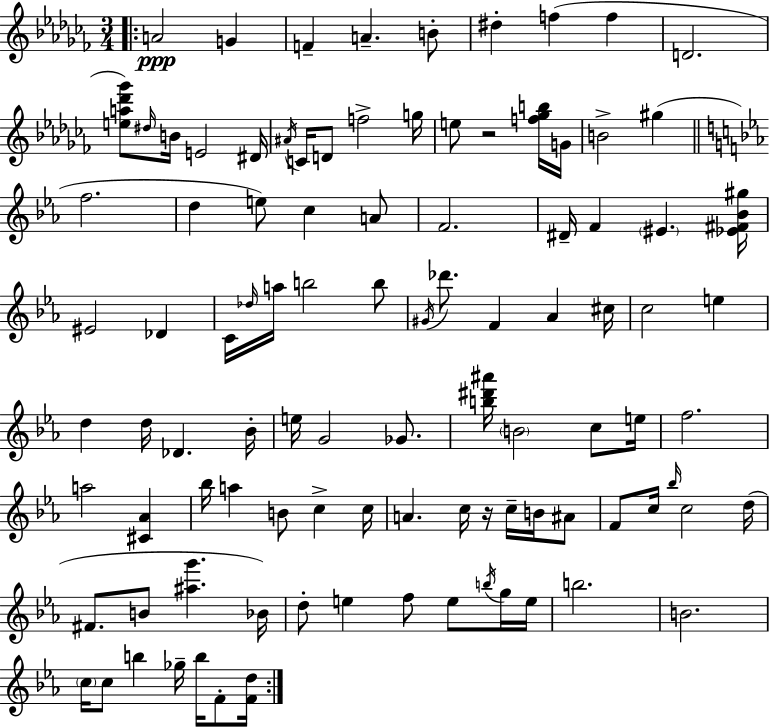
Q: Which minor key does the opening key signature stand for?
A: Ab minor